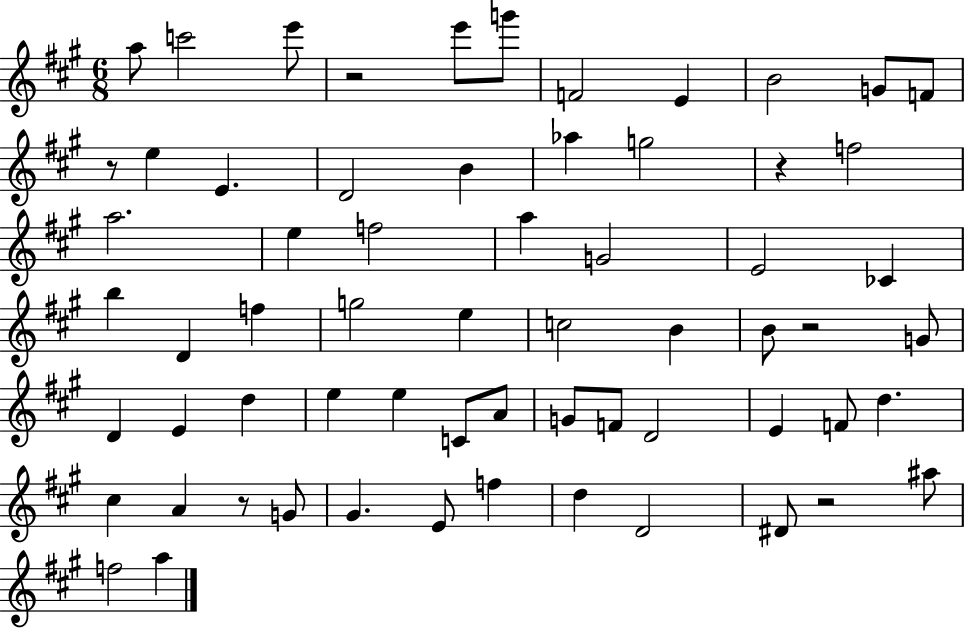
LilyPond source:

{
  \clef treble
  \numericTimeSignature
  \time 6/8
  \key a \major
  a''8 c'''2 e'''8 | r2 e'''8 g'''8 | f'2 e'4 | b'2 g'8 f'8 | \break r8 e''4 e'4. | d'2 b'4 | aes''4 g''2 | r4 f''2 | \break a''2. | e''4 f''2 | a''4 g'2 | e'2 ces'4 | \break b''4 d'4 f''4 | g''2 e''4 | c''2 b'4 | b'8 r2 g'8 | \break d'4 e'4 d''4 | e''4 e''4 c'8 a'8 | g'8 f'8 d'2 | e'4 f'8 d''4. | \break cis''4 a'4 r8 g'8 | gis'4. e'8 f''4 | d''4 d'2 | dis'8 r2 ais''8 | \break f''2 a''4 | \bar "|."
}